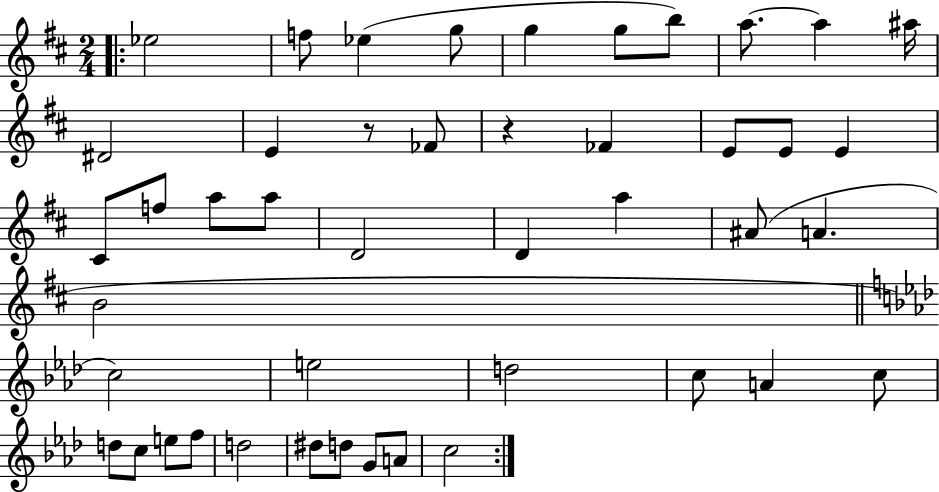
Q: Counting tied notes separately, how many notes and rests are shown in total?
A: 45